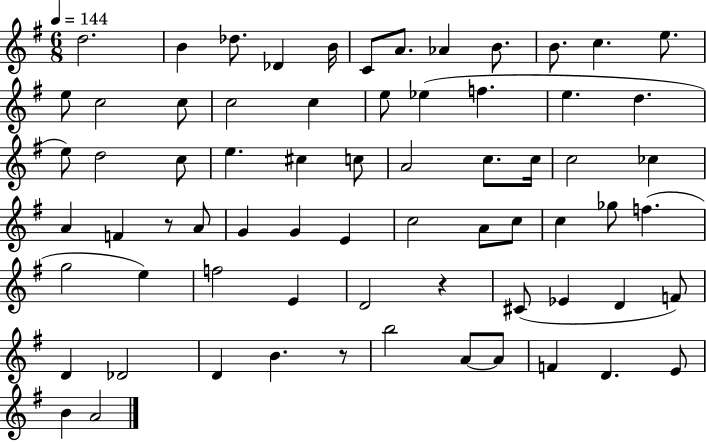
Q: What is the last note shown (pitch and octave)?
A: A4